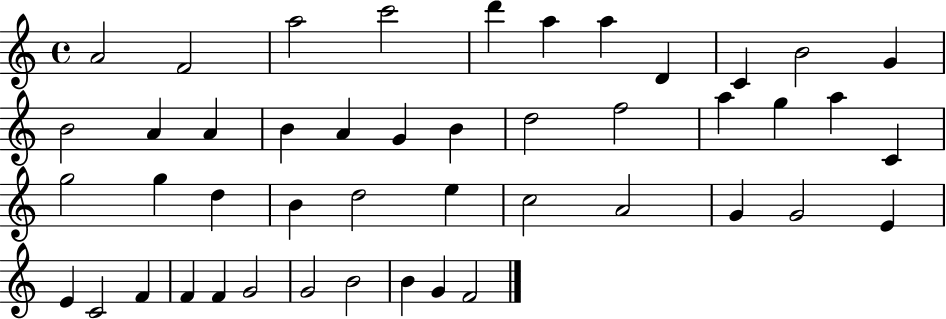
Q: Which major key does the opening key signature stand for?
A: C major